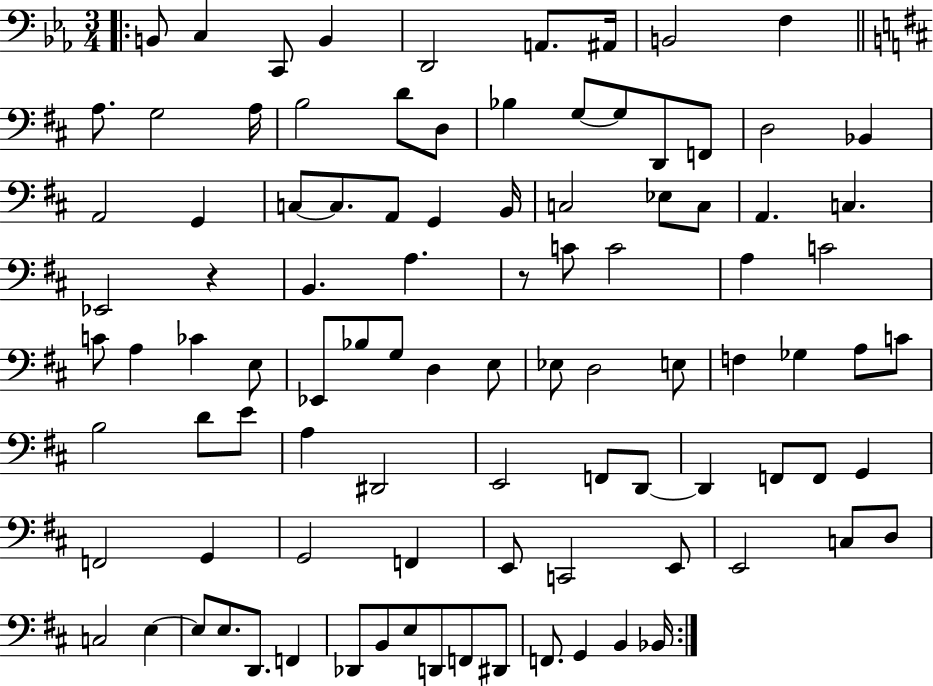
B2/e C3/q C2/e B2/q D2/h A2/e. A#2/s B2/h F3/q A3/e. G3/h A3/s B3/h D4/e D3/e Bb3/q G3/e G3/e D2/e F2/e D3/h Bb2/q A2/h G2/q C3/e C3/e. A2/e G2/q B2/s C3/h Eb3/e C3/e A2/q. C3/q. Eb2/h R/q B2/q. A3/q. R/e C4/e C4/h A3/q C4/h C4/e A3/q Cb4/q E3/e Eb2/e Bb3/e G3/e D3/q E3/e Eb3/e D3/h E3/e F3/q Gb3/q A3/e C4/e B3/h D4/e E4/e A3/q D#2/h E2/h F2/e D2/e D2/q F2/e F2/e G2/q F2/h G2/q G2/h F2/q E2/e C2/h E2/e E2/h C3/e D3/e C3/h E3/q E3/e E3/e. D2/e. F2/q Db2/e B2/e E3/e D2/e F2/e D#2/e F2/e. G2/q B2/q Bb2/s